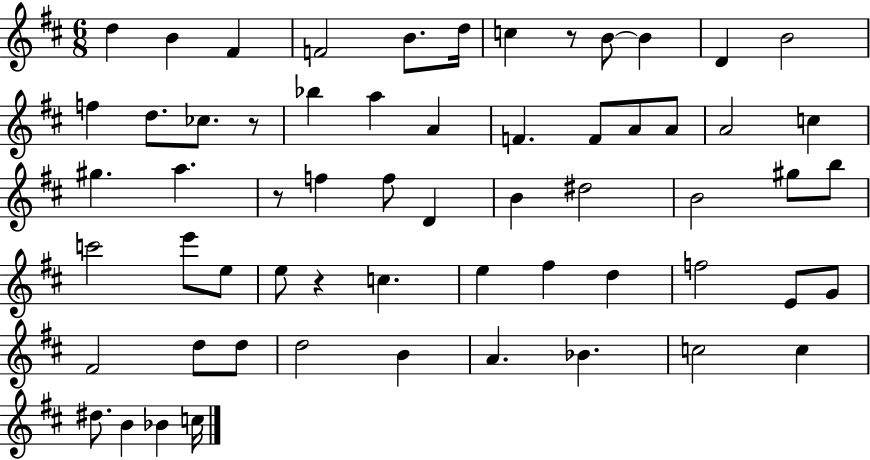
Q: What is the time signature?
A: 6/8